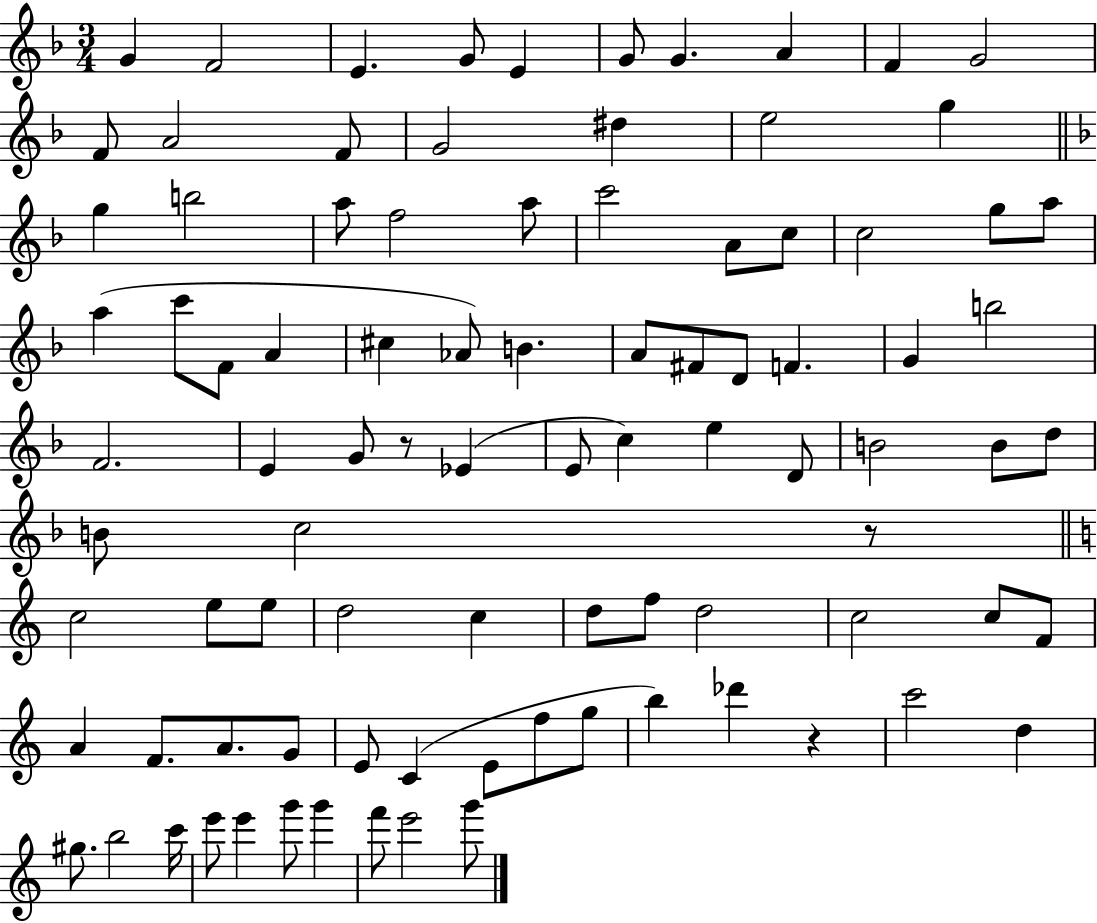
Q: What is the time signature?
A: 3/4